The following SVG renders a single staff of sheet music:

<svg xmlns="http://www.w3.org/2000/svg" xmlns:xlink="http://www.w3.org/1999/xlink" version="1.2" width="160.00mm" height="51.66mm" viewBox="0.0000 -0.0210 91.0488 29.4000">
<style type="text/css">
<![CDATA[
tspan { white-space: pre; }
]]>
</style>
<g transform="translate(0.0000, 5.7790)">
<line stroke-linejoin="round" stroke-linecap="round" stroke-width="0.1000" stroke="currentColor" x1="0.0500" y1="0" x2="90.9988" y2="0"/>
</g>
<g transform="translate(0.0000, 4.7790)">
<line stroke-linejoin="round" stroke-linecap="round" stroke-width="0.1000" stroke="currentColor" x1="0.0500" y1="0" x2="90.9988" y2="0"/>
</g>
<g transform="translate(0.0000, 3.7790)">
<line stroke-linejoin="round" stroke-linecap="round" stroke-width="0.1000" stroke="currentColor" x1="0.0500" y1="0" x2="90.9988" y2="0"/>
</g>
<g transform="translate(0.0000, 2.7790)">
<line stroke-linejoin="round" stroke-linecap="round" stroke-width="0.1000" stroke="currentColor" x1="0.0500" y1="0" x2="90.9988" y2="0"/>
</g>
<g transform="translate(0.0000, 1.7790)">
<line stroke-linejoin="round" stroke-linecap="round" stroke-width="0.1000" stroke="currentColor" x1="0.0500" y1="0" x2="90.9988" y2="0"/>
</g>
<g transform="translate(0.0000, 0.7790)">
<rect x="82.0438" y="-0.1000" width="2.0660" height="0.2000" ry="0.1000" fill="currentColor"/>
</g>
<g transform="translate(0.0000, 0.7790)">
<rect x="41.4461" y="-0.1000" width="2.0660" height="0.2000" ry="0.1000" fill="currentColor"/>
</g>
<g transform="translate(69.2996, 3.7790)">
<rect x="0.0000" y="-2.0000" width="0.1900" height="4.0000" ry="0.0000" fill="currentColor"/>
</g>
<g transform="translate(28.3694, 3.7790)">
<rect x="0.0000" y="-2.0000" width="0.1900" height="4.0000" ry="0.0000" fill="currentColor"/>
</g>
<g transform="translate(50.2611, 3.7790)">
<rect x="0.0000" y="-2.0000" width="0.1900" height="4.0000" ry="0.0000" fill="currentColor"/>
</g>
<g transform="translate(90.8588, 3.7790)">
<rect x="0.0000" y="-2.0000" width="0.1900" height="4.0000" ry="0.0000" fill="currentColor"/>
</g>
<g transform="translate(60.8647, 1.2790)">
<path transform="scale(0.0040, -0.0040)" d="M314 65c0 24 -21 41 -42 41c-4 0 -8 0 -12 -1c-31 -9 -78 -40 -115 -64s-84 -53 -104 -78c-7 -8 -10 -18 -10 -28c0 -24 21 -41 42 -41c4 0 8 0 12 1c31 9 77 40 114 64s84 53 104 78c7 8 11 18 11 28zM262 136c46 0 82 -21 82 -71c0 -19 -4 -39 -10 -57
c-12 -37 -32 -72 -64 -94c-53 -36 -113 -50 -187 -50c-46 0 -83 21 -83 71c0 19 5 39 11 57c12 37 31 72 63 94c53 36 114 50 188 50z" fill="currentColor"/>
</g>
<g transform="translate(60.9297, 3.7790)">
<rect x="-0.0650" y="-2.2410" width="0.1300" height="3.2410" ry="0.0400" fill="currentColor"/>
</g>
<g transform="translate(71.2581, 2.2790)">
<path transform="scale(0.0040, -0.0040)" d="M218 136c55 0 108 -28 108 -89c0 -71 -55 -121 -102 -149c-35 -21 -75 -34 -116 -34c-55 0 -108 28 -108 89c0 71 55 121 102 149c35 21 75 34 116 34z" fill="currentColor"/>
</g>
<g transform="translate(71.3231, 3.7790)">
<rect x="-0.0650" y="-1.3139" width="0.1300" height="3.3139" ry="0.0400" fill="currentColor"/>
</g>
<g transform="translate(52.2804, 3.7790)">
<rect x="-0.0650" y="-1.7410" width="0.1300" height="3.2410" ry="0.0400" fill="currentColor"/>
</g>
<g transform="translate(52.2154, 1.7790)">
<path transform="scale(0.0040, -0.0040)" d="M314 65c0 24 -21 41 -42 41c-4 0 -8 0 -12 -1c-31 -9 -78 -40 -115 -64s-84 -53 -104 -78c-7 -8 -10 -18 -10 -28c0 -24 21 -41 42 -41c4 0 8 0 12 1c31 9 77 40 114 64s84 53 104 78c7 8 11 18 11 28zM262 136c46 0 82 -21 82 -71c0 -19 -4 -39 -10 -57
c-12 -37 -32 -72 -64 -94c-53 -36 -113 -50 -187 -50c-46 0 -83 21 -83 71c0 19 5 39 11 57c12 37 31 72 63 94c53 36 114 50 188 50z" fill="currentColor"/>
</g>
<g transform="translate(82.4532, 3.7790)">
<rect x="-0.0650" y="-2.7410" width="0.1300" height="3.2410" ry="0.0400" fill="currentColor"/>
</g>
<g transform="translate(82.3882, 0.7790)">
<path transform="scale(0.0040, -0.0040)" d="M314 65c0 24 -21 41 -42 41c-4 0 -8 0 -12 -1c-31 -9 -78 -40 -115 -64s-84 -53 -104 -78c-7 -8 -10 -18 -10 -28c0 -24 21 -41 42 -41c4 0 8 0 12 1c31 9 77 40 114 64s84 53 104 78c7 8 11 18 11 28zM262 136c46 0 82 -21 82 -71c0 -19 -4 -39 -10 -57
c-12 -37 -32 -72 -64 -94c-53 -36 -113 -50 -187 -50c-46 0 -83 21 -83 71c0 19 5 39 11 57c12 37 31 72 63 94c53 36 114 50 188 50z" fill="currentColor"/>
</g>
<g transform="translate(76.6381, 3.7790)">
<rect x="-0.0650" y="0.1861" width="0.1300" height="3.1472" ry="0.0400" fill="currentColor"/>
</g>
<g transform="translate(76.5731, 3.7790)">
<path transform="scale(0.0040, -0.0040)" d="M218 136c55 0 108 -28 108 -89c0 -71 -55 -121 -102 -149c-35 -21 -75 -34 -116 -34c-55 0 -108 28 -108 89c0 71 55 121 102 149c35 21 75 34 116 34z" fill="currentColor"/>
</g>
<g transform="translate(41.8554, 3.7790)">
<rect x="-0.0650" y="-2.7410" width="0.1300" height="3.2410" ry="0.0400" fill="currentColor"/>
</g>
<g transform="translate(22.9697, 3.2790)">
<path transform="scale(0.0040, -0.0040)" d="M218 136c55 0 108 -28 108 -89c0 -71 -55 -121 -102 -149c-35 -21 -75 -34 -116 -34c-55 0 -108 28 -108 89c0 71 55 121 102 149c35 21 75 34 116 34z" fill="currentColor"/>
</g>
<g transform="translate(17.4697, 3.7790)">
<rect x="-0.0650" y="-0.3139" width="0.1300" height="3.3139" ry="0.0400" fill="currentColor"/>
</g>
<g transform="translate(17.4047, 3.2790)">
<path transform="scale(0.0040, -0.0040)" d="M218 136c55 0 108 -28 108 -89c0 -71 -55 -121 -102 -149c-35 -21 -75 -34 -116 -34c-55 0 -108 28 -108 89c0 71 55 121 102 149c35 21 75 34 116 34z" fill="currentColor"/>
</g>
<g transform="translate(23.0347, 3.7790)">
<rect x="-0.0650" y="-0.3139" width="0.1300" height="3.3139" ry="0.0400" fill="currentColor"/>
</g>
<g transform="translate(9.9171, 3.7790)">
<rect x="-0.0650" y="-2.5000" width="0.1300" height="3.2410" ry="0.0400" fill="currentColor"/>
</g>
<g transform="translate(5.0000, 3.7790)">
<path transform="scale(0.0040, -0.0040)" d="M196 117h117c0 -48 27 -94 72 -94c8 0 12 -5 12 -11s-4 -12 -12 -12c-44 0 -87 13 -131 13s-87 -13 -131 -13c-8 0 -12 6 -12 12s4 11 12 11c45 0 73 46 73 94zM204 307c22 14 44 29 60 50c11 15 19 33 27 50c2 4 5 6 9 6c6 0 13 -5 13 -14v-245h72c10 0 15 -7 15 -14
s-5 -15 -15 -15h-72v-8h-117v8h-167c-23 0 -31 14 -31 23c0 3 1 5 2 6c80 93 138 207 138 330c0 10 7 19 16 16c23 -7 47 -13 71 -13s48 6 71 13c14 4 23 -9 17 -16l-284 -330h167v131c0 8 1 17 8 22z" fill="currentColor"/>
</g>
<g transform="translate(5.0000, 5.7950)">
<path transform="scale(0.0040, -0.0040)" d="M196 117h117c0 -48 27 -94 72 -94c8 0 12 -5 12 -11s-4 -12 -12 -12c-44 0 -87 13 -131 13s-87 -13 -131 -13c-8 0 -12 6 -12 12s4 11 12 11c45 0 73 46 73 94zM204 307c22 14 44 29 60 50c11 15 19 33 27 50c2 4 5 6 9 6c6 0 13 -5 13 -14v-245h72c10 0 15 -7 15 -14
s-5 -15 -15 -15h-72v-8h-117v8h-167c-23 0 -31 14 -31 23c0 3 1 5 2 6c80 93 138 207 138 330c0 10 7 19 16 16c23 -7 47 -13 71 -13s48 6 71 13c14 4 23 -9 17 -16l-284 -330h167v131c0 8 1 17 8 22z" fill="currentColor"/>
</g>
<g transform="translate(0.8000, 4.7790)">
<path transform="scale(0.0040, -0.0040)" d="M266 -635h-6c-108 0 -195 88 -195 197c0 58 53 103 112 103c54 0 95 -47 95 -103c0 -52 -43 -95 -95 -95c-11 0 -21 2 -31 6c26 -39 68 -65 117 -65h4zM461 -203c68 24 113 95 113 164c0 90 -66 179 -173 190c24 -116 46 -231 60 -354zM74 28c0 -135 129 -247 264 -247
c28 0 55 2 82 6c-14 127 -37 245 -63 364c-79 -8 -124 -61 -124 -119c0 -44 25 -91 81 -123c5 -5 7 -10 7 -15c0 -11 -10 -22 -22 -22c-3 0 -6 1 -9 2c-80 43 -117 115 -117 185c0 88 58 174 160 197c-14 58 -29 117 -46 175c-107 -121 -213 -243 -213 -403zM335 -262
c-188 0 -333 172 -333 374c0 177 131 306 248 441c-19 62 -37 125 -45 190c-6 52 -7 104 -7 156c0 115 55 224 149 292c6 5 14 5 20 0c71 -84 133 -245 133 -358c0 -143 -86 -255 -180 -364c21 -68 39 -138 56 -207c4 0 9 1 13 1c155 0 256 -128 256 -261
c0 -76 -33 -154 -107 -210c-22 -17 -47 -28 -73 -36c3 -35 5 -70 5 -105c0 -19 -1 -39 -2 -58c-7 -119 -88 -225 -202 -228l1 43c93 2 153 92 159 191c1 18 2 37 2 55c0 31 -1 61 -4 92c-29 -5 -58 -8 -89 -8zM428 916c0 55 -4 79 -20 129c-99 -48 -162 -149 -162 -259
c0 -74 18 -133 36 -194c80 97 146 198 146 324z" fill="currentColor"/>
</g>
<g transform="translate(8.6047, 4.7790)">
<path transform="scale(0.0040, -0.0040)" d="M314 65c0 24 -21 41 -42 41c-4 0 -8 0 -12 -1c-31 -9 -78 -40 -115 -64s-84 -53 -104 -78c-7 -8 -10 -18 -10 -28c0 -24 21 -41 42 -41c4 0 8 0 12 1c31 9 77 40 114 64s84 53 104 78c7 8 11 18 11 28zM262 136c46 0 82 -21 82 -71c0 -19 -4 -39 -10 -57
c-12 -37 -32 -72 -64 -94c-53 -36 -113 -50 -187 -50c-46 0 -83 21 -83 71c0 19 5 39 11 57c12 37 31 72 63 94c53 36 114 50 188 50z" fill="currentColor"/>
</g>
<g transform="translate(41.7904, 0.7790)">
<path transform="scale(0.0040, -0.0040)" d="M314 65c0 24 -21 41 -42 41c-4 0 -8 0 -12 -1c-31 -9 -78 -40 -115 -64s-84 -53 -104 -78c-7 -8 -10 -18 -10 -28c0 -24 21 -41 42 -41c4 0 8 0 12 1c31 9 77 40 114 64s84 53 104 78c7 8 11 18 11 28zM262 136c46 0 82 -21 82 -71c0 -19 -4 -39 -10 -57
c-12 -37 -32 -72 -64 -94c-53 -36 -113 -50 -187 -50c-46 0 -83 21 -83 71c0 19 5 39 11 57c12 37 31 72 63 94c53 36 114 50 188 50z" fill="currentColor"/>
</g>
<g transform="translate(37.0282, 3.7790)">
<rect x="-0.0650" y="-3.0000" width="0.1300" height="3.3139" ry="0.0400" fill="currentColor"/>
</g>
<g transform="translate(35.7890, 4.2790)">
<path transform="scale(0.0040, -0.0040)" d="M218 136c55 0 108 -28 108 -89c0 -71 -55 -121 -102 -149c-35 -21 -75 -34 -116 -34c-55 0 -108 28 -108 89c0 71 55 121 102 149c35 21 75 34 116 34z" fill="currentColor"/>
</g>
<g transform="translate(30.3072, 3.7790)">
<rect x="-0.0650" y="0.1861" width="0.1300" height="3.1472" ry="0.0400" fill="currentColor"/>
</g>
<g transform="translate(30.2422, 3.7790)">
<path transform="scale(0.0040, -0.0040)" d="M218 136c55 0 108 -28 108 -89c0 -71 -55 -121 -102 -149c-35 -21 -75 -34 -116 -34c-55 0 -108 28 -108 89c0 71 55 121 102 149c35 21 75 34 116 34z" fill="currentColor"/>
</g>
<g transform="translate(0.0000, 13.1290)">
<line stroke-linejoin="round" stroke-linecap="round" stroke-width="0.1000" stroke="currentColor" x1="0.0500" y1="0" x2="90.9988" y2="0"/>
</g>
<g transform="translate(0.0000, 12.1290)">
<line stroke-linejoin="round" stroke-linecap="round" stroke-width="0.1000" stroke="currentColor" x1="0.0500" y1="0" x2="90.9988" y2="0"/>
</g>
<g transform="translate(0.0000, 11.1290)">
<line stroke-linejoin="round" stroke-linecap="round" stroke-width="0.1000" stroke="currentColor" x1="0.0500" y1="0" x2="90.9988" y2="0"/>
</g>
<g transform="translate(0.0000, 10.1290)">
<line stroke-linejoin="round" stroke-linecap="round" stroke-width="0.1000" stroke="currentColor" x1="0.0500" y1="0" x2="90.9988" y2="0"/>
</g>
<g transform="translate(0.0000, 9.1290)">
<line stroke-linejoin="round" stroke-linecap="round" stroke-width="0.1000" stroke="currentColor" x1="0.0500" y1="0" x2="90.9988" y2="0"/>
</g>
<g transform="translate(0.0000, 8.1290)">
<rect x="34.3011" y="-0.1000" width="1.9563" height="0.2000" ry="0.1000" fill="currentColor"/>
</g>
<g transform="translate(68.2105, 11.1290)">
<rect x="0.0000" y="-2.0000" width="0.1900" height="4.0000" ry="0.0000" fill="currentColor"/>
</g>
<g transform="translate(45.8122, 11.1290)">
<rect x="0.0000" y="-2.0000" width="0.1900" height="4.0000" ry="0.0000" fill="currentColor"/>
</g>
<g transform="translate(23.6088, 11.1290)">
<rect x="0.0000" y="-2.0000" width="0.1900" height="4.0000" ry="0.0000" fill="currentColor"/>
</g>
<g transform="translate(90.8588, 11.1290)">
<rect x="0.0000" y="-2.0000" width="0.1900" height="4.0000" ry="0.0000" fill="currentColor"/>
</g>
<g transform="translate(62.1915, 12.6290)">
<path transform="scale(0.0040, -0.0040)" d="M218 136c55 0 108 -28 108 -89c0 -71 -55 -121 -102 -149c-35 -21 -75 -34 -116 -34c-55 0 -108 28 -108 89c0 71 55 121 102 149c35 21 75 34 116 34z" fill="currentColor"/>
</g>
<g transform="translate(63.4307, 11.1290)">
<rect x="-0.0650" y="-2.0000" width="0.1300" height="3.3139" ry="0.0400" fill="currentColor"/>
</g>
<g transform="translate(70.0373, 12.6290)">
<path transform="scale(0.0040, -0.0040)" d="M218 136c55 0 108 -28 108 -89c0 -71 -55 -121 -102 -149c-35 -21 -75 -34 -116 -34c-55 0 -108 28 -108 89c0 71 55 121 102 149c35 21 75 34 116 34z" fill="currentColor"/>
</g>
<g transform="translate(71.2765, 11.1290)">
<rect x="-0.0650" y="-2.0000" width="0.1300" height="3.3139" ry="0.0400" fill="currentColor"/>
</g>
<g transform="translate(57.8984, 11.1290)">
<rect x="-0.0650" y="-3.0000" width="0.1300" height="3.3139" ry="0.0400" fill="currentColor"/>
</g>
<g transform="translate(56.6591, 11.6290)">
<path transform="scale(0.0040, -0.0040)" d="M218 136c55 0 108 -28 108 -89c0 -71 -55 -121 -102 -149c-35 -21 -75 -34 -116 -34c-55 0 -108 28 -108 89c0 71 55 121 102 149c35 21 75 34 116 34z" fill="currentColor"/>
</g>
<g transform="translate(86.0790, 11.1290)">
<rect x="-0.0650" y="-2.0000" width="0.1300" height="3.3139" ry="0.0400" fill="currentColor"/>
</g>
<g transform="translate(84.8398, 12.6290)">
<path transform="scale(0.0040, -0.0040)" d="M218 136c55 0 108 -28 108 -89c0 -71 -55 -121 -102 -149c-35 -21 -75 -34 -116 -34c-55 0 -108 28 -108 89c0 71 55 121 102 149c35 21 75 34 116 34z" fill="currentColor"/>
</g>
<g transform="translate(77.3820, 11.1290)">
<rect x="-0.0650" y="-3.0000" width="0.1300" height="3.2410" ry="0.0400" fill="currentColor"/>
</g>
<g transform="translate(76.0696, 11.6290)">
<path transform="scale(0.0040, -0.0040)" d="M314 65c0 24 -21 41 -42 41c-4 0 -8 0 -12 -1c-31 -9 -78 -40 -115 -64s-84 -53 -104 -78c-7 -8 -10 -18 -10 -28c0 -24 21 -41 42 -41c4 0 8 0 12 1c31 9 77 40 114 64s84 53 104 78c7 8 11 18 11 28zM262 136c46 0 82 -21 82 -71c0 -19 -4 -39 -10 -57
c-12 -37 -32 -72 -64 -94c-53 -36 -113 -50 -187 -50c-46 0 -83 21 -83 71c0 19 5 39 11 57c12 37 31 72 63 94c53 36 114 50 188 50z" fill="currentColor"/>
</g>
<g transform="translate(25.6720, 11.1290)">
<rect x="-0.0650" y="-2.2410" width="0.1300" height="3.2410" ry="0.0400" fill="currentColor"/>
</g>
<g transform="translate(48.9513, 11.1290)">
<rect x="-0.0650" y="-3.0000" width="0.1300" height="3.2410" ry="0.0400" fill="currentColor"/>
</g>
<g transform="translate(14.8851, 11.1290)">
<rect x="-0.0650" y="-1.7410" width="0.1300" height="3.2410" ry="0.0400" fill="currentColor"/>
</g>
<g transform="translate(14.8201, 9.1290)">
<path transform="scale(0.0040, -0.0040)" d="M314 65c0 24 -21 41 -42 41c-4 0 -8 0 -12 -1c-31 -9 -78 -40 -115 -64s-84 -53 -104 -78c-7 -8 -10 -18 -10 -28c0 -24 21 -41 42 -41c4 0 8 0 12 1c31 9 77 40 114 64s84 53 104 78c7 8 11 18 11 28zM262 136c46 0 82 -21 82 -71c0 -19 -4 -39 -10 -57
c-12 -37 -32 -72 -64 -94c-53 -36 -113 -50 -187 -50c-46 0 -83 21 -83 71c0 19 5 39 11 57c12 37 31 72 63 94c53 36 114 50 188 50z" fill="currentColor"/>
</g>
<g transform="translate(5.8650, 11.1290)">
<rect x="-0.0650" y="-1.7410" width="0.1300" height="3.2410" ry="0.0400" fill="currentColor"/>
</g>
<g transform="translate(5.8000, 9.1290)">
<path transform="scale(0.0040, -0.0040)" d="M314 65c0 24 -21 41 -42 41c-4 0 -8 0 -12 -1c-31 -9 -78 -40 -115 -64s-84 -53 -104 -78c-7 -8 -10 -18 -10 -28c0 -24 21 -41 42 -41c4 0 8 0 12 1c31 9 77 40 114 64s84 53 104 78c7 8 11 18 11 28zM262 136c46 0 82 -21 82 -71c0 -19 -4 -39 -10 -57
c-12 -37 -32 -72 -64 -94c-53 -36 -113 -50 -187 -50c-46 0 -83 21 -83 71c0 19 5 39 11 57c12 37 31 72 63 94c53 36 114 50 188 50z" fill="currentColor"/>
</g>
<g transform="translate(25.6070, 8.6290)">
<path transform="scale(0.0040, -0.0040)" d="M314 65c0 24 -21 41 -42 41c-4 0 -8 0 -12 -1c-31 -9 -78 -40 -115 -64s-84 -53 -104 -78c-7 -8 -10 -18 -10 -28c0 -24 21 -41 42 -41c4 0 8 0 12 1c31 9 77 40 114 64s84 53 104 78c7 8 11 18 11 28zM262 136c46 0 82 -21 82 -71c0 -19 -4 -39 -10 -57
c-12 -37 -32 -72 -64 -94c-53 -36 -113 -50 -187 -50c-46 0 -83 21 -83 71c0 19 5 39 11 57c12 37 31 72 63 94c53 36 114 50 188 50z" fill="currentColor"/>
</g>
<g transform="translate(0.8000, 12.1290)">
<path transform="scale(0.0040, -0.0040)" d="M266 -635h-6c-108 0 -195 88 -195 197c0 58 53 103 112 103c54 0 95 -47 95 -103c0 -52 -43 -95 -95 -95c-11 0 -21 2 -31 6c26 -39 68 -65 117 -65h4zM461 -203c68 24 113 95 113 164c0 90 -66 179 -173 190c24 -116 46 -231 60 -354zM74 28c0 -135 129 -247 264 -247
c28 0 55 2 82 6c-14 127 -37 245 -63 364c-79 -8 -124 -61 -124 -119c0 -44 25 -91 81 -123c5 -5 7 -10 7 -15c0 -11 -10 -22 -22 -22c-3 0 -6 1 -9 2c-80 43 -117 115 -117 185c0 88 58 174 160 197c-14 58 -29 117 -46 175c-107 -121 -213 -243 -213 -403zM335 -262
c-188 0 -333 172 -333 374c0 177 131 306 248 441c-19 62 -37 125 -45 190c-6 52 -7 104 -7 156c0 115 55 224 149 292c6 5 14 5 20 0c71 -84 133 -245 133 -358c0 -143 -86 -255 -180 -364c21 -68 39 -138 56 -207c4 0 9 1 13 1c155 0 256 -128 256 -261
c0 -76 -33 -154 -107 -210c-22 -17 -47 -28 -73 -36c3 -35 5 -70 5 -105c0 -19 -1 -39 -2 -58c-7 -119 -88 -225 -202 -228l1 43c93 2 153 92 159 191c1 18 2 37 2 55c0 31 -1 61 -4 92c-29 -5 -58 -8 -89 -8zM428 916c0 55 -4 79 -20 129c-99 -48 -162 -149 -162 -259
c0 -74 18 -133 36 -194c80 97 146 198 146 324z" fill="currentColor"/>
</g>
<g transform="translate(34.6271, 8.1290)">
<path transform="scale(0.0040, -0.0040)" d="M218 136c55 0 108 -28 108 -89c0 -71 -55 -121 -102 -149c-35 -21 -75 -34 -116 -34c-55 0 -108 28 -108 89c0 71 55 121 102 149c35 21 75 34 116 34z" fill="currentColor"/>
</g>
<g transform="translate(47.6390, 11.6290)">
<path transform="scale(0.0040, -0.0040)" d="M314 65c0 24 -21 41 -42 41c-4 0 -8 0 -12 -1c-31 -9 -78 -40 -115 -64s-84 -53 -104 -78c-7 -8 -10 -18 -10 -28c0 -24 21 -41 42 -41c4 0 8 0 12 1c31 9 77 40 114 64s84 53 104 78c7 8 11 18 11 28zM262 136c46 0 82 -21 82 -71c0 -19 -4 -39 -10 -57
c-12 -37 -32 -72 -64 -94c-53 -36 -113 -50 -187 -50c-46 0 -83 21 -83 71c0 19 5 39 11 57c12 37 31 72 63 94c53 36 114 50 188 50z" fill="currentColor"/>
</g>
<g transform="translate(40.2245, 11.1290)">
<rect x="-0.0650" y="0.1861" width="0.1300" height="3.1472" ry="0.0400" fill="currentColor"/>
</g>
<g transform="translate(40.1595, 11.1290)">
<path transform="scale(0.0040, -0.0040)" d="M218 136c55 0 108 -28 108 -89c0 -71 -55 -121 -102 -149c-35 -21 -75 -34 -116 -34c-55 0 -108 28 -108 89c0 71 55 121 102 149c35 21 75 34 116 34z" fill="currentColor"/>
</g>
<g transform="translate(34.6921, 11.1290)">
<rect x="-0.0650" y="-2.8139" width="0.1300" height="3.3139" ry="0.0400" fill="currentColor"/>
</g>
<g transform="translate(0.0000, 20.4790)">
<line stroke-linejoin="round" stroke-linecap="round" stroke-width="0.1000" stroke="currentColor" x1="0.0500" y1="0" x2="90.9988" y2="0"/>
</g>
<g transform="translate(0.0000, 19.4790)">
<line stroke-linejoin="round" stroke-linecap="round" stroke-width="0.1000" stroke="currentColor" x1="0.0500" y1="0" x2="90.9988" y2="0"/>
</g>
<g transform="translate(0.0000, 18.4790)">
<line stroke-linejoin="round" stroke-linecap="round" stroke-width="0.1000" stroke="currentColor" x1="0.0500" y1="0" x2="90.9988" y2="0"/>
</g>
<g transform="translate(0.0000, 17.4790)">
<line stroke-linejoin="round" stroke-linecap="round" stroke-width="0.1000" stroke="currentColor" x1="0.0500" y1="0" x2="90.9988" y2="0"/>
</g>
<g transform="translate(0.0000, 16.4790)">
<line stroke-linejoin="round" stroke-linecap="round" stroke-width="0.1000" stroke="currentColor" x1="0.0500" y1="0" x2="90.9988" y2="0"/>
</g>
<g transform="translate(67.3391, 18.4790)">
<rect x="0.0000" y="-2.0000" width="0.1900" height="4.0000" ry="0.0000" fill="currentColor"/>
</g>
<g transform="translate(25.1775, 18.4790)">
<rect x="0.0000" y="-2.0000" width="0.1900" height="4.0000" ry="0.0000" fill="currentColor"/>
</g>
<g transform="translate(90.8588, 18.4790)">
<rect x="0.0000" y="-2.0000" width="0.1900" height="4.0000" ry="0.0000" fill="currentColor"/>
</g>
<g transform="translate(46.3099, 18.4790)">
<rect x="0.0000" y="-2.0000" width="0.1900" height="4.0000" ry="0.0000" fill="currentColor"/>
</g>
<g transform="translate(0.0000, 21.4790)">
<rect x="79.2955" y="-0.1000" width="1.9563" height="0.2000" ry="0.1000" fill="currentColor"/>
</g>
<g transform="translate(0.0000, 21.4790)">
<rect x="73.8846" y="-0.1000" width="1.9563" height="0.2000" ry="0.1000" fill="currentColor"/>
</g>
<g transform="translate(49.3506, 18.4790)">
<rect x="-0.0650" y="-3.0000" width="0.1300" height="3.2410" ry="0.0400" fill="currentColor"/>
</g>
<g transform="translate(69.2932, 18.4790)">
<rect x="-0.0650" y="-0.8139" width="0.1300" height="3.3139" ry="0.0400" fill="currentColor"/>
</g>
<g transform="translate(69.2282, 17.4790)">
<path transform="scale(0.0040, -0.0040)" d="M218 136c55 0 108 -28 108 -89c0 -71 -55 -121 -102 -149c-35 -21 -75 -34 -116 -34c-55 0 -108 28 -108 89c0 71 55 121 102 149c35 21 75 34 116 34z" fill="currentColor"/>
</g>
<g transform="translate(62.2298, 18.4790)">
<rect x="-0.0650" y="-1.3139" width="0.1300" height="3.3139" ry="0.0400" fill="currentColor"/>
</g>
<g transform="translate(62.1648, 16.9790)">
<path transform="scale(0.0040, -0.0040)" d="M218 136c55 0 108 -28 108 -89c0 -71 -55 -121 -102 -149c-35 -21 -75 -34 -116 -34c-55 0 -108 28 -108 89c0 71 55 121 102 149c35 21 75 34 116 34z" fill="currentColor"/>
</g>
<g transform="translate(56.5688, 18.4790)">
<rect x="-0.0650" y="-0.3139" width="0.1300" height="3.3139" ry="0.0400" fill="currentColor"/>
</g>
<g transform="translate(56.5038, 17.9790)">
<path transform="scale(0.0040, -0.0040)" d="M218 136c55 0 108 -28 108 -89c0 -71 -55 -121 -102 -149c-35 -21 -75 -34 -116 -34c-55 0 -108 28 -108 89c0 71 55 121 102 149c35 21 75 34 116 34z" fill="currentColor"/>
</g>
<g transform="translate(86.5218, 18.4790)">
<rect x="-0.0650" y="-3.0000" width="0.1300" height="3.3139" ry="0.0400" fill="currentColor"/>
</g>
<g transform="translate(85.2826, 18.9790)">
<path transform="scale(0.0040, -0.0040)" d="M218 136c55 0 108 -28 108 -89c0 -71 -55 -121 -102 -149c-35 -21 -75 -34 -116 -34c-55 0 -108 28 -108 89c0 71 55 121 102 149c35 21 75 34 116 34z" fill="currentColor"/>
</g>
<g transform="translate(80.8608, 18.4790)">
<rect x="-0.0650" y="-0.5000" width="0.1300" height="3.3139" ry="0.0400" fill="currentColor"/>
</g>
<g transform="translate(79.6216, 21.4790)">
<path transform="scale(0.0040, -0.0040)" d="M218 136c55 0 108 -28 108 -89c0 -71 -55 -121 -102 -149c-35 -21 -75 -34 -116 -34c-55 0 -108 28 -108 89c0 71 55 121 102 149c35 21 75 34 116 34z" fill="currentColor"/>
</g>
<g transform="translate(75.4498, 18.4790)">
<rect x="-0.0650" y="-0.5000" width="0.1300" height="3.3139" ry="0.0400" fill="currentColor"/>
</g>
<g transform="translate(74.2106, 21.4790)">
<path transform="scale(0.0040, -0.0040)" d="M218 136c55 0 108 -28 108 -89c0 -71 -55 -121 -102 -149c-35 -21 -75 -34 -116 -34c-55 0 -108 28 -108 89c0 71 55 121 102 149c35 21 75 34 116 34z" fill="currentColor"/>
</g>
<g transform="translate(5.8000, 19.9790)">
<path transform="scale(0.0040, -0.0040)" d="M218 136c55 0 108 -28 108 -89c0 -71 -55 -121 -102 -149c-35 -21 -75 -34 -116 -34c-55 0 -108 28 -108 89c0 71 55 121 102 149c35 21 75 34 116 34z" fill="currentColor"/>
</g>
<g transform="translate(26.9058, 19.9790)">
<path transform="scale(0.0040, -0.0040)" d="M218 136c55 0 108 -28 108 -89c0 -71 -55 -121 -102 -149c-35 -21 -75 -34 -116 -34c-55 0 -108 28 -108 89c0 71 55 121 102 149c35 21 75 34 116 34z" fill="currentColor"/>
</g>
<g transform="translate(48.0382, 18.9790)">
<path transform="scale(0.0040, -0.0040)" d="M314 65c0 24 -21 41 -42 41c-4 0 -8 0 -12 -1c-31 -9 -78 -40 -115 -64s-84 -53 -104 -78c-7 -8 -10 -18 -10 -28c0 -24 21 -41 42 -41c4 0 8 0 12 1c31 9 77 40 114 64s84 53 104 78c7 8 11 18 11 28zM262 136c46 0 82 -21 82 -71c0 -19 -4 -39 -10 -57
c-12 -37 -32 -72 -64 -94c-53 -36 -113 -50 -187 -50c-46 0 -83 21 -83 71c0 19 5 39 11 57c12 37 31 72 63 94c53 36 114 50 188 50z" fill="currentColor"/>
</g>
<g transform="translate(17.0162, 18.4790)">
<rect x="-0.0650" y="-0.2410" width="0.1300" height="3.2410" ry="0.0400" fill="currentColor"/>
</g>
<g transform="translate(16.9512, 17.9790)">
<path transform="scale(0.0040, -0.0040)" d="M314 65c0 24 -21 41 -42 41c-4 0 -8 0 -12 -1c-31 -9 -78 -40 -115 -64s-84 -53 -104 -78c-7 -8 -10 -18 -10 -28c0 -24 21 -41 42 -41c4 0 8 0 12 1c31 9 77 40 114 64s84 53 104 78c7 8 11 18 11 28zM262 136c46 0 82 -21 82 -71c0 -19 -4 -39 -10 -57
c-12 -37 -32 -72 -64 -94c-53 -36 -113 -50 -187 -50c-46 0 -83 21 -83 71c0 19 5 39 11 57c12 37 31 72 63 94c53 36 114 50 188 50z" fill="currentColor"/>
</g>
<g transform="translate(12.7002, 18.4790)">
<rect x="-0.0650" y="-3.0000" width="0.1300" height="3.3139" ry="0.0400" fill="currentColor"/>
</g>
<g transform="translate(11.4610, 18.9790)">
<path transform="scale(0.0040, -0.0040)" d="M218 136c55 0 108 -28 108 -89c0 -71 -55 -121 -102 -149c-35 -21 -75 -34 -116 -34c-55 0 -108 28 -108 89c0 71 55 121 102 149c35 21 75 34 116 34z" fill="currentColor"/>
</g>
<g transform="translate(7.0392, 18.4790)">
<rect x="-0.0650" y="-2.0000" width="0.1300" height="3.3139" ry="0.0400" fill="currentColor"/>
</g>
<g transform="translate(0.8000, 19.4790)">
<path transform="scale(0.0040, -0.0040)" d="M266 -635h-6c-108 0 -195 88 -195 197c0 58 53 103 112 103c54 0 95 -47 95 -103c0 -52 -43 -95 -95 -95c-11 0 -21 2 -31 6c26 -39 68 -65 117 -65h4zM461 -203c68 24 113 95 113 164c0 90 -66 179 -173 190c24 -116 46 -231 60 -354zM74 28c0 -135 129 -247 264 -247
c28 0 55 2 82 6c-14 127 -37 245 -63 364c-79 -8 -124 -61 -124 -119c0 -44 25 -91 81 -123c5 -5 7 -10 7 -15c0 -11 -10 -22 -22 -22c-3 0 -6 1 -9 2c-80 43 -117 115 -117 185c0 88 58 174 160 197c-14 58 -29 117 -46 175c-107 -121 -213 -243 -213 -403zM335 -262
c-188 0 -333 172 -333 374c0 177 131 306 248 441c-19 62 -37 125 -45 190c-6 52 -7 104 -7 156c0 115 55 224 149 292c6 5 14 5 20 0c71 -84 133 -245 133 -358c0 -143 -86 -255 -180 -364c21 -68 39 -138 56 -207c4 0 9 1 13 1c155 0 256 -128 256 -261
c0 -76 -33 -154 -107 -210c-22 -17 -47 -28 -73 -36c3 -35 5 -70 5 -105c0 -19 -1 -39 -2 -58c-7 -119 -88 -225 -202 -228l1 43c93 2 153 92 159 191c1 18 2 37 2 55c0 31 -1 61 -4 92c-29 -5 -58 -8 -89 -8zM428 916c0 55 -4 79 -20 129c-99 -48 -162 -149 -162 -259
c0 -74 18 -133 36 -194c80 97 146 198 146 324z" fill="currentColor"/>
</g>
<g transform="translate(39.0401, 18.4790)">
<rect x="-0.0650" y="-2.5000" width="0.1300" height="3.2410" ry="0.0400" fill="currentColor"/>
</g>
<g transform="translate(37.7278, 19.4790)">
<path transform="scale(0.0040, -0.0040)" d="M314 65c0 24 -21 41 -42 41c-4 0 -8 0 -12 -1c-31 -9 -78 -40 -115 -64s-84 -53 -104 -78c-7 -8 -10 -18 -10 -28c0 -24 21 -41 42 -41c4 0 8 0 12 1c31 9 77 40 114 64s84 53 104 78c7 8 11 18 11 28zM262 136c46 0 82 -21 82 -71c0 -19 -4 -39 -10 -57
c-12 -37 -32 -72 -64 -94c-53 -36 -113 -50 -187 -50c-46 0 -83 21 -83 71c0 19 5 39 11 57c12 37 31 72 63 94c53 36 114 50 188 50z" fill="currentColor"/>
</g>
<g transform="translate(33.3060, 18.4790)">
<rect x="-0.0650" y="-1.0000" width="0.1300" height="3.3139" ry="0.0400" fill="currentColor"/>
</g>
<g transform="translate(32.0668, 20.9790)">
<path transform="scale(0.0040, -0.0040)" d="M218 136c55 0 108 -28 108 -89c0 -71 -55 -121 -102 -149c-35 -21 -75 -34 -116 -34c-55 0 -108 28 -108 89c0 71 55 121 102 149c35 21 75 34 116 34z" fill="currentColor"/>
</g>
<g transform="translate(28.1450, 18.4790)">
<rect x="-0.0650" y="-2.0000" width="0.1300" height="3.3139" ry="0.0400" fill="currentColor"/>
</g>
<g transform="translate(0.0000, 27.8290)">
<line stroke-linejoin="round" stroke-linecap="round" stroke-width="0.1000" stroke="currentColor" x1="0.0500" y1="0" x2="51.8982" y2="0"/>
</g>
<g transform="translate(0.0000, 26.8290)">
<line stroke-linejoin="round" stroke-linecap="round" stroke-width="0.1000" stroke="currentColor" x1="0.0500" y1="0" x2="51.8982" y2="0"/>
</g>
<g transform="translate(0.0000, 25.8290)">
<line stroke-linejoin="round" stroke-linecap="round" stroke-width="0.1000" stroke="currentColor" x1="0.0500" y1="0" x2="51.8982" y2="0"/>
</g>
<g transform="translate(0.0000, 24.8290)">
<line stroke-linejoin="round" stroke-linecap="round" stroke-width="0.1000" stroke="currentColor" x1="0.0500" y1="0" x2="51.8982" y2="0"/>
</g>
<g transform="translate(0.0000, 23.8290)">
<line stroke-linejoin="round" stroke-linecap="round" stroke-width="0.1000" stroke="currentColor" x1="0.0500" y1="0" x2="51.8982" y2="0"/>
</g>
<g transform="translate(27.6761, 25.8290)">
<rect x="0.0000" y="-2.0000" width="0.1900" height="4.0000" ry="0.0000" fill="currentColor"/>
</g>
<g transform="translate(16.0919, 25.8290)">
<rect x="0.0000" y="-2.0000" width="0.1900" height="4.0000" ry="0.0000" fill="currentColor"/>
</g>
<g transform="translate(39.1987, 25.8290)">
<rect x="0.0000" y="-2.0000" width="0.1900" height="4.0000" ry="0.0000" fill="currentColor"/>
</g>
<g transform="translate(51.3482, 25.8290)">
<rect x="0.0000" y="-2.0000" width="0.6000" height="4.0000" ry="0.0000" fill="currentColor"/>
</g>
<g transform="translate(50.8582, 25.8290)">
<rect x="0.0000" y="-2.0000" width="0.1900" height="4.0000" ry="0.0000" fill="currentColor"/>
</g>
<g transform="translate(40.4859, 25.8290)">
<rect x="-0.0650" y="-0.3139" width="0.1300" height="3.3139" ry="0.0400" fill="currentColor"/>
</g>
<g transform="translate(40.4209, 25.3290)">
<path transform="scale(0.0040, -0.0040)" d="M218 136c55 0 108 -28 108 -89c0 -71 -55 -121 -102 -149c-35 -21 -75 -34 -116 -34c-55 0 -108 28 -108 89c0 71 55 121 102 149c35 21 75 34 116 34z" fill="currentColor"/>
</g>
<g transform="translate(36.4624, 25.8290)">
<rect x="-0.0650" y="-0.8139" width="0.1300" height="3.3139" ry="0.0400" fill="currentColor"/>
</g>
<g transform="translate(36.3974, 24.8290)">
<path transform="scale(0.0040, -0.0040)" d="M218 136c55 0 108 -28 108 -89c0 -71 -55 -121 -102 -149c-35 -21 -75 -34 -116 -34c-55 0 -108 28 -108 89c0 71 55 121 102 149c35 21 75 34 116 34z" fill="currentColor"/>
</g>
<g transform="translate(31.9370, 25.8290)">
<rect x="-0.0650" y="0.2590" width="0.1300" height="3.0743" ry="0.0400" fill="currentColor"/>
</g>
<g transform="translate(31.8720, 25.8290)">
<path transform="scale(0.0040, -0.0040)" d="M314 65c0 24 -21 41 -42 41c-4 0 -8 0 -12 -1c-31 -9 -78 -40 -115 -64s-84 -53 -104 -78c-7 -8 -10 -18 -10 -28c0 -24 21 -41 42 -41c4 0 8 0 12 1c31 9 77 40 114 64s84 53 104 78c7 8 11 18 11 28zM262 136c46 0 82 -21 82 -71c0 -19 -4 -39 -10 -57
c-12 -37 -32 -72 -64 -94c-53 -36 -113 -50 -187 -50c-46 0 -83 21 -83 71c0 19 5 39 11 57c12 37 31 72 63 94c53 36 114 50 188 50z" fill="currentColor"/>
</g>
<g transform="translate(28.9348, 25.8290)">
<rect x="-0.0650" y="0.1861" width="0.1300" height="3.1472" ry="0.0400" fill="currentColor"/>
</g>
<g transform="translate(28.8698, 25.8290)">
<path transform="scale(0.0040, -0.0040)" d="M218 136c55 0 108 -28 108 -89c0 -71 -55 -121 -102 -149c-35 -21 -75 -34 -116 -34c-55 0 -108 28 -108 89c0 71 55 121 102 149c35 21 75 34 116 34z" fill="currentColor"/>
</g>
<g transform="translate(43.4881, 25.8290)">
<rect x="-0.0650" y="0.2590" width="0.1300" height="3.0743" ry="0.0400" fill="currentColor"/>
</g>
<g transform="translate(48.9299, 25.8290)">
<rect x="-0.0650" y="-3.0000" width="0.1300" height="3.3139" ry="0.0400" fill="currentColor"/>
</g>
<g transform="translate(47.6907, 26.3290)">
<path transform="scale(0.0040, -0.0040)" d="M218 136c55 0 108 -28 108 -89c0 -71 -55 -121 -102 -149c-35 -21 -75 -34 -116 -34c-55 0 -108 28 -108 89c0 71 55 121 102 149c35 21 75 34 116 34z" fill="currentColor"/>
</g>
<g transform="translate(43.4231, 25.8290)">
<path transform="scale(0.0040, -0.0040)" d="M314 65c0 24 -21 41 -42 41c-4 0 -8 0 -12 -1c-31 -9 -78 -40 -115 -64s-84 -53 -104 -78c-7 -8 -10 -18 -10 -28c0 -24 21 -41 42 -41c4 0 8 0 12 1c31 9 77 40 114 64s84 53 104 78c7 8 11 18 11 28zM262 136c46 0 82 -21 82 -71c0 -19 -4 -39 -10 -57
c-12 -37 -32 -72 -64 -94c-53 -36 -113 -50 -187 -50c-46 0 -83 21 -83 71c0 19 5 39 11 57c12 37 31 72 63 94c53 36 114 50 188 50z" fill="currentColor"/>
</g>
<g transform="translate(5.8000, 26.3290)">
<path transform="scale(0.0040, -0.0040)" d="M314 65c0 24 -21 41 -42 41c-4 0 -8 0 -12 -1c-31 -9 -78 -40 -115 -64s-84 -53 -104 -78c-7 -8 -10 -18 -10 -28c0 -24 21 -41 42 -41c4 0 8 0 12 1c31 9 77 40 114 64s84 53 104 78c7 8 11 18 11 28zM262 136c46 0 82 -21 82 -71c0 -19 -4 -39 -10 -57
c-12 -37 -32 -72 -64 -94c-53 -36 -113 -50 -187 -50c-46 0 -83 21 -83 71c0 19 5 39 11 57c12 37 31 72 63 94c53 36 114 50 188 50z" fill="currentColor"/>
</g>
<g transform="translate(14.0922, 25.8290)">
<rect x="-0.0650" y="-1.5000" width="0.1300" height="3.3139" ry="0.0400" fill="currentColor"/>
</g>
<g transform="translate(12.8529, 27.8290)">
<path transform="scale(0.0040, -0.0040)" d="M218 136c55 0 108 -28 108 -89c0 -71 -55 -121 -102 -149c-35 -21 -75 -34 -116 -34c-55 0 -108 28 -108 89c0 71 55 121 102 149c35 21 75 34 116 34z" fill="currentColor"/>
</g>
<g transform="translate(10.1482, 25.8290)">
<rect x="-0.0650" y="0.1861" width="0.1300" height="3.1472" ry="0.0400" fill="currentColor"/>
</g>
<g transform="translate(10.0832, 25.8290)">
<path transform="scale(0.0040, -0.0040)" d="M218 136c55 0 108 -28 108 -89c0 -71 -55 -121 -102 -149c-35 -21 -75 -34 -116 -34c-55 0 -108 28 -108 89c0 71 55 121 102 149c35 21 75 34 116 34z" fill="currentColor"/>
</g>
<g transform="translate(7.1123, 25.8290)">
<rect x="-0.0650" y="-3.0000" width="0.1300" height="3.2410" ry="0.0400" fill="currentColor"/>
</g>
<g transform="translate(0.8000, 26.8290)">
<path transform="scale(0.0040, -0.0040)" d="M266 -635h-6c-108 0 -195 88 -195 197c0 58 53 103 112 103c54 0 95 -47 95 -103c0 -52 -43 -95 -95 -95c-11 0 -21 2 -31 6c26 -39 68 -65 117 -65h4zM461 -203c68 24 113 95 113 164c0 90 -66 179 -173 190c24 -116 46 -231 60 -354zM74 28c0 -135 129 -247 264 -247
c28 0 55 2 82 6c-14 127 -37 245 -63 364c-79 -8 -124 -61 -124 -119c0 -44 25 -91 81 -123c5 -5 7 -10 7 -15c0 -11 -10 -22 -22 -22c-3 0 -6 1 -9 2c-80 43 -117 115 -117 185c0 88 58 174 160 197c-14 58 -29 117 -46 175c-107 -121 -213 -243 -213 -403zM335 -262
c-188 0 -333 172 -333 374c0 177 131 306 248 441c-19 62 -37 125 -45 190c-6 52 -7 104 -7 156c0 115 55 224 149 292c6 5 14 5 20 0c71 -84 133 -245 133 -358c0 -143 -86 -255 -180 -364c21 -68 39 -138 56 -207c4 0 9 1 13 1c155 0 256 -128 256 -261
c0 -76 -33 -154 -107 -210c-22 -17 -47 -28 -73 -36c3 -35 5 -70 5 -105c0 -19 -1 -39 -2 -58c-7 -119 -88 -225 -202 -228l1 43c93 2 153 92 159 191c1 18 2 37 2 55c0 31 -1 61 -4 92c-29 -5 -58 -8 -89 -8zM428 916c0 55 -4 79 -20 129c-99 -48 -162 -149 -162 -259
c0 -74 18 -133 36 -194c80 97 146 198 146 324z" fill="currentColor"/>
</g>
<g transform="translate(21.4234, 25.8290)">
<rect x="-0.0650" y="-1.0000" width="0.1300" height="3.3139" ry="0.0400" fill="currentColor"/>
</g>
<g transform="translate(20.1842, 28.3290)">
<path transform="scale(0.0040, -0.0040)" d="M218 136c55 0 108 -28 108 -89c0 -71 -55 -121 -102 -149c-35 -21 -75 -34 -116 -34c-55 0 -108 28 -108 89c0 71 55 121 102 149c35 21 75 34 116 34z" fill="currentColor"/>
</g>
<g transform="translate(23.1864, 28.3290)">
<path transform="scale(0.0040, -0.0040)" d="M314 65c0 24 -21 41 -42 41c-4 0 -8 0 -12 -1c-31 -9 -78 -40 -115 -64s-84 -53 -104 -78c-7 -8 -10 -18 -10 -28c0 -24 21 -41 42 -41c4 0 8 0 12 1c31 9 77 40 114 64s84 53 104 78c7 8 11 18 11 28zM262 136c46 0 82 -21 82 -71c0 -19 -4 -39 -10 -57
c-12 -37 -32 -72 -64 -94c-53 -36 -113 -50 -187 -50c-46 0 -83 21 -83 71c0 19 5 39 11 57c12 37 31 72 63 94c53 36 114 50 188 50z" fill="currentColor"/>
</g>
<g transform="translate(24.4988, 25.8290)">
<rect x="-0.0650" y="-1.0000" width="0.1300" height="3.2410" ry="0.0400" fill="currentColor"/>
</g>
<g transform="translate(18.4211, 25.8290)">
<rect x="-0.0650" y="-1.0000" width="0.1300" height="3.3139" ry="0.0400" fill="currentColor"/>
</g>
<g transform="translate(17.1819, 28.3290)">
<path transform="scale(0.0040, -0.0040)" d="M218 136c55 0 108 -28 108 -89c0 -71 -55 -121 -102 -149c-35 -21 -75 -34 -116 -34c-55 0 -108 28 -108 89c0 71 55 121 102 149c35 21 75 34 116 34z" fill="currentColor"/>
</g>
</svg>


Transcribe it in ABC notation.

X:1
T:
M:4/4
L:1/8
K:C
G4 c2 c2 | B2 A2 a4 | f4 g4 | e2 B2 a4 |
f4 f4 | g4 a2 B2 | A4 A2 F2 | F2 A4 F2 |
F2 A2 c4 | F2 D2 G4 | A4 c2 e2 | d2 C2 C2 A2 |
A4 B2 E2 | D2 D2 D4 | B2 B4 d2 | c2 B4 A2 |]